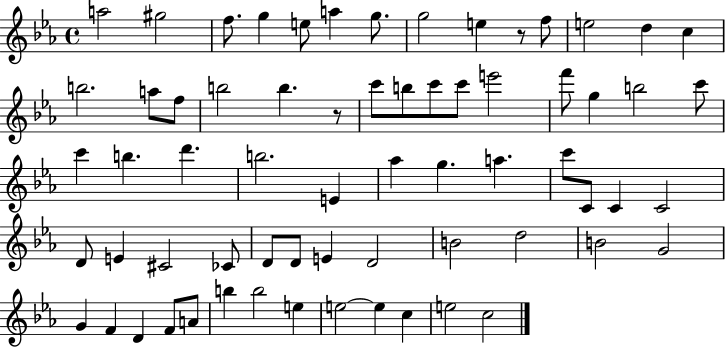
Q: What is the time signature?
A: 4/4